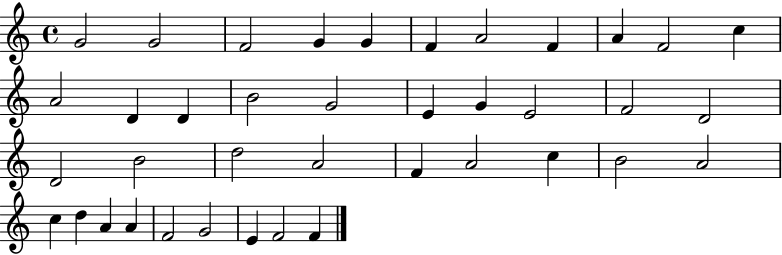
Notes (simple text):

G4/h G4/h F4/h G4/q G4/q F4/q A4/h F4/q A4/q F4/h C5/q A4/h D4/q D4/q B4/h G4/h E4/q G4/q E4/h F4/h D4/h D4/h B4/h D5/h A4/h F4/q A4/h C5/q B4/h A4/h C5/q D5/q A4/q A4/q F4/h G4/h E4/q F4/h F4/q